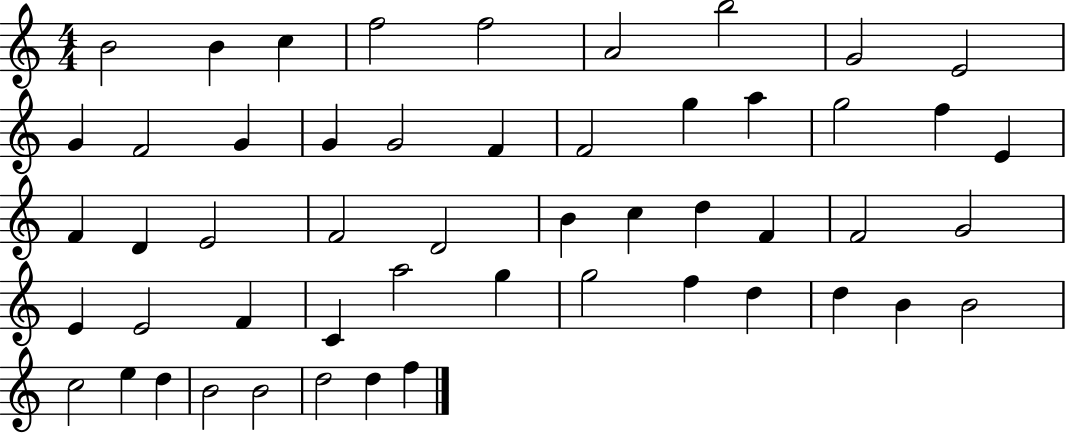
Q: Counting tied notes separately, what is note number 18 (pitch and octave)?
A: A5